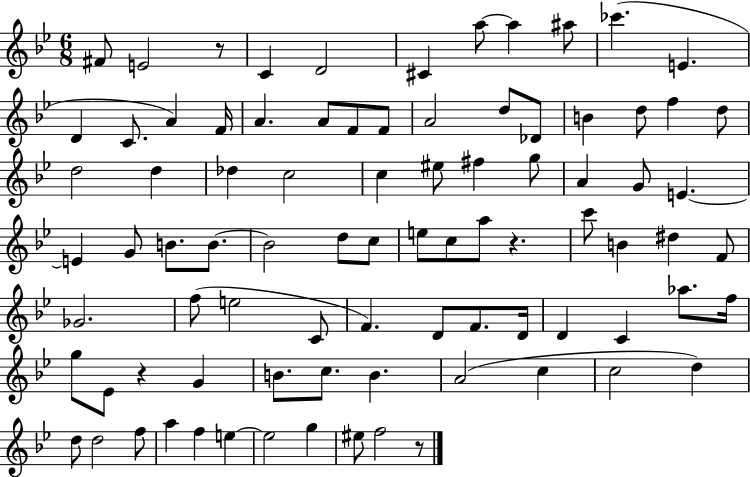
{
  \clef treble
  \numericTimeSignature
  \time 6/8
  \key bes \major
  fis'8 e'2 r8 | c'4 d'2 | cis'4 a''8~ a''4 ais''8 | ces'''4.( e'4. | \break d'4 c'8. a'4) f'16 | a'4. a'8 f'8 f'8 | a'2 d''8 des'8 | b'4 d''8 f''4 d''8 | \break d''2 d''4 | des''4 c''2 | c''4 eis''8 fis''4 g''8 | a'4 g'8 e'4.~ | \break e'4 g'8 b'8. b'8.~ | b'2 d''8 c''8 | e''8 c''8 a''8 r4. | c'''8 b'4 dis''4 f'8 | \break ges'2. | f''8( e''2 c'8 | f'4.) d'8 f'8. d'16 | d'4 c'4 aes''8. f''16 | \break g''8 ees'8 r4 g'4 | b'8. c''8. b'4. | a'2( c''4 | c''2 d''4) | \break d''8 d''2 f''8 | a''4 f''4 e''4~ | e''2 g''4 | eis''8 f''2 r8 | \break \bar "|."
}